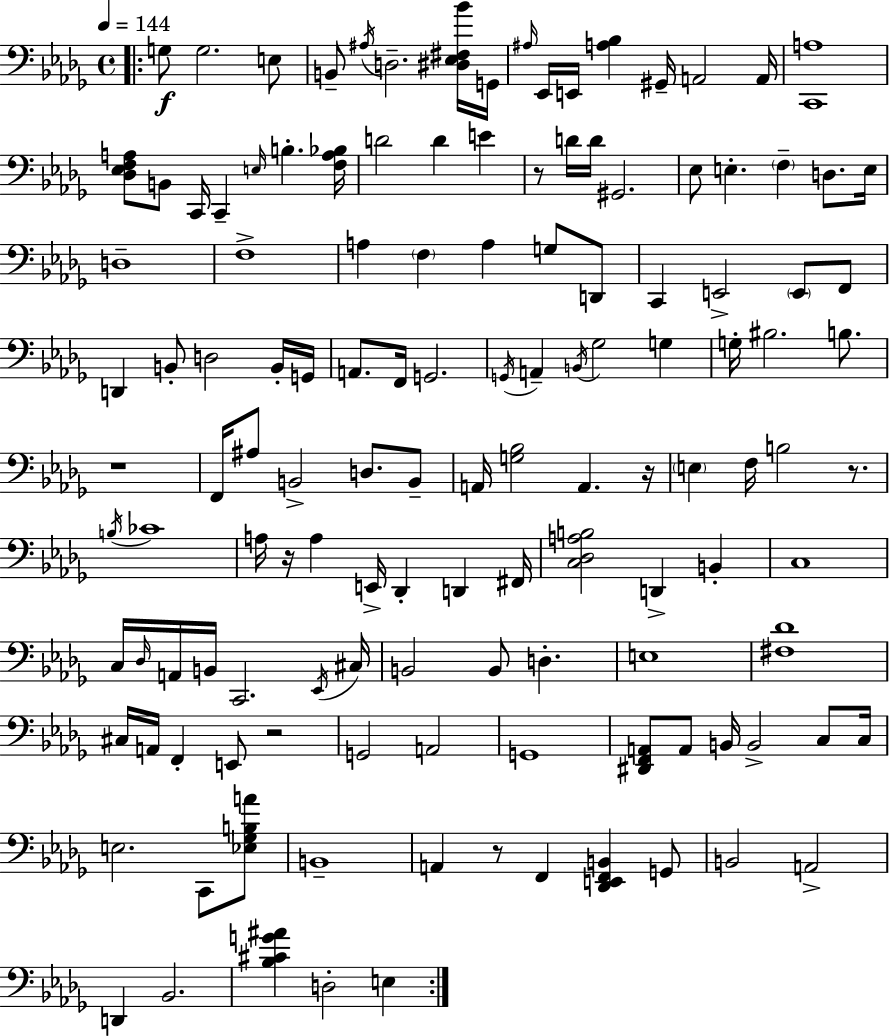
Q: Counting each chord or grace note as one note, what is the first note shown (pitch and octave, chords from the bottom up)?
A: G3